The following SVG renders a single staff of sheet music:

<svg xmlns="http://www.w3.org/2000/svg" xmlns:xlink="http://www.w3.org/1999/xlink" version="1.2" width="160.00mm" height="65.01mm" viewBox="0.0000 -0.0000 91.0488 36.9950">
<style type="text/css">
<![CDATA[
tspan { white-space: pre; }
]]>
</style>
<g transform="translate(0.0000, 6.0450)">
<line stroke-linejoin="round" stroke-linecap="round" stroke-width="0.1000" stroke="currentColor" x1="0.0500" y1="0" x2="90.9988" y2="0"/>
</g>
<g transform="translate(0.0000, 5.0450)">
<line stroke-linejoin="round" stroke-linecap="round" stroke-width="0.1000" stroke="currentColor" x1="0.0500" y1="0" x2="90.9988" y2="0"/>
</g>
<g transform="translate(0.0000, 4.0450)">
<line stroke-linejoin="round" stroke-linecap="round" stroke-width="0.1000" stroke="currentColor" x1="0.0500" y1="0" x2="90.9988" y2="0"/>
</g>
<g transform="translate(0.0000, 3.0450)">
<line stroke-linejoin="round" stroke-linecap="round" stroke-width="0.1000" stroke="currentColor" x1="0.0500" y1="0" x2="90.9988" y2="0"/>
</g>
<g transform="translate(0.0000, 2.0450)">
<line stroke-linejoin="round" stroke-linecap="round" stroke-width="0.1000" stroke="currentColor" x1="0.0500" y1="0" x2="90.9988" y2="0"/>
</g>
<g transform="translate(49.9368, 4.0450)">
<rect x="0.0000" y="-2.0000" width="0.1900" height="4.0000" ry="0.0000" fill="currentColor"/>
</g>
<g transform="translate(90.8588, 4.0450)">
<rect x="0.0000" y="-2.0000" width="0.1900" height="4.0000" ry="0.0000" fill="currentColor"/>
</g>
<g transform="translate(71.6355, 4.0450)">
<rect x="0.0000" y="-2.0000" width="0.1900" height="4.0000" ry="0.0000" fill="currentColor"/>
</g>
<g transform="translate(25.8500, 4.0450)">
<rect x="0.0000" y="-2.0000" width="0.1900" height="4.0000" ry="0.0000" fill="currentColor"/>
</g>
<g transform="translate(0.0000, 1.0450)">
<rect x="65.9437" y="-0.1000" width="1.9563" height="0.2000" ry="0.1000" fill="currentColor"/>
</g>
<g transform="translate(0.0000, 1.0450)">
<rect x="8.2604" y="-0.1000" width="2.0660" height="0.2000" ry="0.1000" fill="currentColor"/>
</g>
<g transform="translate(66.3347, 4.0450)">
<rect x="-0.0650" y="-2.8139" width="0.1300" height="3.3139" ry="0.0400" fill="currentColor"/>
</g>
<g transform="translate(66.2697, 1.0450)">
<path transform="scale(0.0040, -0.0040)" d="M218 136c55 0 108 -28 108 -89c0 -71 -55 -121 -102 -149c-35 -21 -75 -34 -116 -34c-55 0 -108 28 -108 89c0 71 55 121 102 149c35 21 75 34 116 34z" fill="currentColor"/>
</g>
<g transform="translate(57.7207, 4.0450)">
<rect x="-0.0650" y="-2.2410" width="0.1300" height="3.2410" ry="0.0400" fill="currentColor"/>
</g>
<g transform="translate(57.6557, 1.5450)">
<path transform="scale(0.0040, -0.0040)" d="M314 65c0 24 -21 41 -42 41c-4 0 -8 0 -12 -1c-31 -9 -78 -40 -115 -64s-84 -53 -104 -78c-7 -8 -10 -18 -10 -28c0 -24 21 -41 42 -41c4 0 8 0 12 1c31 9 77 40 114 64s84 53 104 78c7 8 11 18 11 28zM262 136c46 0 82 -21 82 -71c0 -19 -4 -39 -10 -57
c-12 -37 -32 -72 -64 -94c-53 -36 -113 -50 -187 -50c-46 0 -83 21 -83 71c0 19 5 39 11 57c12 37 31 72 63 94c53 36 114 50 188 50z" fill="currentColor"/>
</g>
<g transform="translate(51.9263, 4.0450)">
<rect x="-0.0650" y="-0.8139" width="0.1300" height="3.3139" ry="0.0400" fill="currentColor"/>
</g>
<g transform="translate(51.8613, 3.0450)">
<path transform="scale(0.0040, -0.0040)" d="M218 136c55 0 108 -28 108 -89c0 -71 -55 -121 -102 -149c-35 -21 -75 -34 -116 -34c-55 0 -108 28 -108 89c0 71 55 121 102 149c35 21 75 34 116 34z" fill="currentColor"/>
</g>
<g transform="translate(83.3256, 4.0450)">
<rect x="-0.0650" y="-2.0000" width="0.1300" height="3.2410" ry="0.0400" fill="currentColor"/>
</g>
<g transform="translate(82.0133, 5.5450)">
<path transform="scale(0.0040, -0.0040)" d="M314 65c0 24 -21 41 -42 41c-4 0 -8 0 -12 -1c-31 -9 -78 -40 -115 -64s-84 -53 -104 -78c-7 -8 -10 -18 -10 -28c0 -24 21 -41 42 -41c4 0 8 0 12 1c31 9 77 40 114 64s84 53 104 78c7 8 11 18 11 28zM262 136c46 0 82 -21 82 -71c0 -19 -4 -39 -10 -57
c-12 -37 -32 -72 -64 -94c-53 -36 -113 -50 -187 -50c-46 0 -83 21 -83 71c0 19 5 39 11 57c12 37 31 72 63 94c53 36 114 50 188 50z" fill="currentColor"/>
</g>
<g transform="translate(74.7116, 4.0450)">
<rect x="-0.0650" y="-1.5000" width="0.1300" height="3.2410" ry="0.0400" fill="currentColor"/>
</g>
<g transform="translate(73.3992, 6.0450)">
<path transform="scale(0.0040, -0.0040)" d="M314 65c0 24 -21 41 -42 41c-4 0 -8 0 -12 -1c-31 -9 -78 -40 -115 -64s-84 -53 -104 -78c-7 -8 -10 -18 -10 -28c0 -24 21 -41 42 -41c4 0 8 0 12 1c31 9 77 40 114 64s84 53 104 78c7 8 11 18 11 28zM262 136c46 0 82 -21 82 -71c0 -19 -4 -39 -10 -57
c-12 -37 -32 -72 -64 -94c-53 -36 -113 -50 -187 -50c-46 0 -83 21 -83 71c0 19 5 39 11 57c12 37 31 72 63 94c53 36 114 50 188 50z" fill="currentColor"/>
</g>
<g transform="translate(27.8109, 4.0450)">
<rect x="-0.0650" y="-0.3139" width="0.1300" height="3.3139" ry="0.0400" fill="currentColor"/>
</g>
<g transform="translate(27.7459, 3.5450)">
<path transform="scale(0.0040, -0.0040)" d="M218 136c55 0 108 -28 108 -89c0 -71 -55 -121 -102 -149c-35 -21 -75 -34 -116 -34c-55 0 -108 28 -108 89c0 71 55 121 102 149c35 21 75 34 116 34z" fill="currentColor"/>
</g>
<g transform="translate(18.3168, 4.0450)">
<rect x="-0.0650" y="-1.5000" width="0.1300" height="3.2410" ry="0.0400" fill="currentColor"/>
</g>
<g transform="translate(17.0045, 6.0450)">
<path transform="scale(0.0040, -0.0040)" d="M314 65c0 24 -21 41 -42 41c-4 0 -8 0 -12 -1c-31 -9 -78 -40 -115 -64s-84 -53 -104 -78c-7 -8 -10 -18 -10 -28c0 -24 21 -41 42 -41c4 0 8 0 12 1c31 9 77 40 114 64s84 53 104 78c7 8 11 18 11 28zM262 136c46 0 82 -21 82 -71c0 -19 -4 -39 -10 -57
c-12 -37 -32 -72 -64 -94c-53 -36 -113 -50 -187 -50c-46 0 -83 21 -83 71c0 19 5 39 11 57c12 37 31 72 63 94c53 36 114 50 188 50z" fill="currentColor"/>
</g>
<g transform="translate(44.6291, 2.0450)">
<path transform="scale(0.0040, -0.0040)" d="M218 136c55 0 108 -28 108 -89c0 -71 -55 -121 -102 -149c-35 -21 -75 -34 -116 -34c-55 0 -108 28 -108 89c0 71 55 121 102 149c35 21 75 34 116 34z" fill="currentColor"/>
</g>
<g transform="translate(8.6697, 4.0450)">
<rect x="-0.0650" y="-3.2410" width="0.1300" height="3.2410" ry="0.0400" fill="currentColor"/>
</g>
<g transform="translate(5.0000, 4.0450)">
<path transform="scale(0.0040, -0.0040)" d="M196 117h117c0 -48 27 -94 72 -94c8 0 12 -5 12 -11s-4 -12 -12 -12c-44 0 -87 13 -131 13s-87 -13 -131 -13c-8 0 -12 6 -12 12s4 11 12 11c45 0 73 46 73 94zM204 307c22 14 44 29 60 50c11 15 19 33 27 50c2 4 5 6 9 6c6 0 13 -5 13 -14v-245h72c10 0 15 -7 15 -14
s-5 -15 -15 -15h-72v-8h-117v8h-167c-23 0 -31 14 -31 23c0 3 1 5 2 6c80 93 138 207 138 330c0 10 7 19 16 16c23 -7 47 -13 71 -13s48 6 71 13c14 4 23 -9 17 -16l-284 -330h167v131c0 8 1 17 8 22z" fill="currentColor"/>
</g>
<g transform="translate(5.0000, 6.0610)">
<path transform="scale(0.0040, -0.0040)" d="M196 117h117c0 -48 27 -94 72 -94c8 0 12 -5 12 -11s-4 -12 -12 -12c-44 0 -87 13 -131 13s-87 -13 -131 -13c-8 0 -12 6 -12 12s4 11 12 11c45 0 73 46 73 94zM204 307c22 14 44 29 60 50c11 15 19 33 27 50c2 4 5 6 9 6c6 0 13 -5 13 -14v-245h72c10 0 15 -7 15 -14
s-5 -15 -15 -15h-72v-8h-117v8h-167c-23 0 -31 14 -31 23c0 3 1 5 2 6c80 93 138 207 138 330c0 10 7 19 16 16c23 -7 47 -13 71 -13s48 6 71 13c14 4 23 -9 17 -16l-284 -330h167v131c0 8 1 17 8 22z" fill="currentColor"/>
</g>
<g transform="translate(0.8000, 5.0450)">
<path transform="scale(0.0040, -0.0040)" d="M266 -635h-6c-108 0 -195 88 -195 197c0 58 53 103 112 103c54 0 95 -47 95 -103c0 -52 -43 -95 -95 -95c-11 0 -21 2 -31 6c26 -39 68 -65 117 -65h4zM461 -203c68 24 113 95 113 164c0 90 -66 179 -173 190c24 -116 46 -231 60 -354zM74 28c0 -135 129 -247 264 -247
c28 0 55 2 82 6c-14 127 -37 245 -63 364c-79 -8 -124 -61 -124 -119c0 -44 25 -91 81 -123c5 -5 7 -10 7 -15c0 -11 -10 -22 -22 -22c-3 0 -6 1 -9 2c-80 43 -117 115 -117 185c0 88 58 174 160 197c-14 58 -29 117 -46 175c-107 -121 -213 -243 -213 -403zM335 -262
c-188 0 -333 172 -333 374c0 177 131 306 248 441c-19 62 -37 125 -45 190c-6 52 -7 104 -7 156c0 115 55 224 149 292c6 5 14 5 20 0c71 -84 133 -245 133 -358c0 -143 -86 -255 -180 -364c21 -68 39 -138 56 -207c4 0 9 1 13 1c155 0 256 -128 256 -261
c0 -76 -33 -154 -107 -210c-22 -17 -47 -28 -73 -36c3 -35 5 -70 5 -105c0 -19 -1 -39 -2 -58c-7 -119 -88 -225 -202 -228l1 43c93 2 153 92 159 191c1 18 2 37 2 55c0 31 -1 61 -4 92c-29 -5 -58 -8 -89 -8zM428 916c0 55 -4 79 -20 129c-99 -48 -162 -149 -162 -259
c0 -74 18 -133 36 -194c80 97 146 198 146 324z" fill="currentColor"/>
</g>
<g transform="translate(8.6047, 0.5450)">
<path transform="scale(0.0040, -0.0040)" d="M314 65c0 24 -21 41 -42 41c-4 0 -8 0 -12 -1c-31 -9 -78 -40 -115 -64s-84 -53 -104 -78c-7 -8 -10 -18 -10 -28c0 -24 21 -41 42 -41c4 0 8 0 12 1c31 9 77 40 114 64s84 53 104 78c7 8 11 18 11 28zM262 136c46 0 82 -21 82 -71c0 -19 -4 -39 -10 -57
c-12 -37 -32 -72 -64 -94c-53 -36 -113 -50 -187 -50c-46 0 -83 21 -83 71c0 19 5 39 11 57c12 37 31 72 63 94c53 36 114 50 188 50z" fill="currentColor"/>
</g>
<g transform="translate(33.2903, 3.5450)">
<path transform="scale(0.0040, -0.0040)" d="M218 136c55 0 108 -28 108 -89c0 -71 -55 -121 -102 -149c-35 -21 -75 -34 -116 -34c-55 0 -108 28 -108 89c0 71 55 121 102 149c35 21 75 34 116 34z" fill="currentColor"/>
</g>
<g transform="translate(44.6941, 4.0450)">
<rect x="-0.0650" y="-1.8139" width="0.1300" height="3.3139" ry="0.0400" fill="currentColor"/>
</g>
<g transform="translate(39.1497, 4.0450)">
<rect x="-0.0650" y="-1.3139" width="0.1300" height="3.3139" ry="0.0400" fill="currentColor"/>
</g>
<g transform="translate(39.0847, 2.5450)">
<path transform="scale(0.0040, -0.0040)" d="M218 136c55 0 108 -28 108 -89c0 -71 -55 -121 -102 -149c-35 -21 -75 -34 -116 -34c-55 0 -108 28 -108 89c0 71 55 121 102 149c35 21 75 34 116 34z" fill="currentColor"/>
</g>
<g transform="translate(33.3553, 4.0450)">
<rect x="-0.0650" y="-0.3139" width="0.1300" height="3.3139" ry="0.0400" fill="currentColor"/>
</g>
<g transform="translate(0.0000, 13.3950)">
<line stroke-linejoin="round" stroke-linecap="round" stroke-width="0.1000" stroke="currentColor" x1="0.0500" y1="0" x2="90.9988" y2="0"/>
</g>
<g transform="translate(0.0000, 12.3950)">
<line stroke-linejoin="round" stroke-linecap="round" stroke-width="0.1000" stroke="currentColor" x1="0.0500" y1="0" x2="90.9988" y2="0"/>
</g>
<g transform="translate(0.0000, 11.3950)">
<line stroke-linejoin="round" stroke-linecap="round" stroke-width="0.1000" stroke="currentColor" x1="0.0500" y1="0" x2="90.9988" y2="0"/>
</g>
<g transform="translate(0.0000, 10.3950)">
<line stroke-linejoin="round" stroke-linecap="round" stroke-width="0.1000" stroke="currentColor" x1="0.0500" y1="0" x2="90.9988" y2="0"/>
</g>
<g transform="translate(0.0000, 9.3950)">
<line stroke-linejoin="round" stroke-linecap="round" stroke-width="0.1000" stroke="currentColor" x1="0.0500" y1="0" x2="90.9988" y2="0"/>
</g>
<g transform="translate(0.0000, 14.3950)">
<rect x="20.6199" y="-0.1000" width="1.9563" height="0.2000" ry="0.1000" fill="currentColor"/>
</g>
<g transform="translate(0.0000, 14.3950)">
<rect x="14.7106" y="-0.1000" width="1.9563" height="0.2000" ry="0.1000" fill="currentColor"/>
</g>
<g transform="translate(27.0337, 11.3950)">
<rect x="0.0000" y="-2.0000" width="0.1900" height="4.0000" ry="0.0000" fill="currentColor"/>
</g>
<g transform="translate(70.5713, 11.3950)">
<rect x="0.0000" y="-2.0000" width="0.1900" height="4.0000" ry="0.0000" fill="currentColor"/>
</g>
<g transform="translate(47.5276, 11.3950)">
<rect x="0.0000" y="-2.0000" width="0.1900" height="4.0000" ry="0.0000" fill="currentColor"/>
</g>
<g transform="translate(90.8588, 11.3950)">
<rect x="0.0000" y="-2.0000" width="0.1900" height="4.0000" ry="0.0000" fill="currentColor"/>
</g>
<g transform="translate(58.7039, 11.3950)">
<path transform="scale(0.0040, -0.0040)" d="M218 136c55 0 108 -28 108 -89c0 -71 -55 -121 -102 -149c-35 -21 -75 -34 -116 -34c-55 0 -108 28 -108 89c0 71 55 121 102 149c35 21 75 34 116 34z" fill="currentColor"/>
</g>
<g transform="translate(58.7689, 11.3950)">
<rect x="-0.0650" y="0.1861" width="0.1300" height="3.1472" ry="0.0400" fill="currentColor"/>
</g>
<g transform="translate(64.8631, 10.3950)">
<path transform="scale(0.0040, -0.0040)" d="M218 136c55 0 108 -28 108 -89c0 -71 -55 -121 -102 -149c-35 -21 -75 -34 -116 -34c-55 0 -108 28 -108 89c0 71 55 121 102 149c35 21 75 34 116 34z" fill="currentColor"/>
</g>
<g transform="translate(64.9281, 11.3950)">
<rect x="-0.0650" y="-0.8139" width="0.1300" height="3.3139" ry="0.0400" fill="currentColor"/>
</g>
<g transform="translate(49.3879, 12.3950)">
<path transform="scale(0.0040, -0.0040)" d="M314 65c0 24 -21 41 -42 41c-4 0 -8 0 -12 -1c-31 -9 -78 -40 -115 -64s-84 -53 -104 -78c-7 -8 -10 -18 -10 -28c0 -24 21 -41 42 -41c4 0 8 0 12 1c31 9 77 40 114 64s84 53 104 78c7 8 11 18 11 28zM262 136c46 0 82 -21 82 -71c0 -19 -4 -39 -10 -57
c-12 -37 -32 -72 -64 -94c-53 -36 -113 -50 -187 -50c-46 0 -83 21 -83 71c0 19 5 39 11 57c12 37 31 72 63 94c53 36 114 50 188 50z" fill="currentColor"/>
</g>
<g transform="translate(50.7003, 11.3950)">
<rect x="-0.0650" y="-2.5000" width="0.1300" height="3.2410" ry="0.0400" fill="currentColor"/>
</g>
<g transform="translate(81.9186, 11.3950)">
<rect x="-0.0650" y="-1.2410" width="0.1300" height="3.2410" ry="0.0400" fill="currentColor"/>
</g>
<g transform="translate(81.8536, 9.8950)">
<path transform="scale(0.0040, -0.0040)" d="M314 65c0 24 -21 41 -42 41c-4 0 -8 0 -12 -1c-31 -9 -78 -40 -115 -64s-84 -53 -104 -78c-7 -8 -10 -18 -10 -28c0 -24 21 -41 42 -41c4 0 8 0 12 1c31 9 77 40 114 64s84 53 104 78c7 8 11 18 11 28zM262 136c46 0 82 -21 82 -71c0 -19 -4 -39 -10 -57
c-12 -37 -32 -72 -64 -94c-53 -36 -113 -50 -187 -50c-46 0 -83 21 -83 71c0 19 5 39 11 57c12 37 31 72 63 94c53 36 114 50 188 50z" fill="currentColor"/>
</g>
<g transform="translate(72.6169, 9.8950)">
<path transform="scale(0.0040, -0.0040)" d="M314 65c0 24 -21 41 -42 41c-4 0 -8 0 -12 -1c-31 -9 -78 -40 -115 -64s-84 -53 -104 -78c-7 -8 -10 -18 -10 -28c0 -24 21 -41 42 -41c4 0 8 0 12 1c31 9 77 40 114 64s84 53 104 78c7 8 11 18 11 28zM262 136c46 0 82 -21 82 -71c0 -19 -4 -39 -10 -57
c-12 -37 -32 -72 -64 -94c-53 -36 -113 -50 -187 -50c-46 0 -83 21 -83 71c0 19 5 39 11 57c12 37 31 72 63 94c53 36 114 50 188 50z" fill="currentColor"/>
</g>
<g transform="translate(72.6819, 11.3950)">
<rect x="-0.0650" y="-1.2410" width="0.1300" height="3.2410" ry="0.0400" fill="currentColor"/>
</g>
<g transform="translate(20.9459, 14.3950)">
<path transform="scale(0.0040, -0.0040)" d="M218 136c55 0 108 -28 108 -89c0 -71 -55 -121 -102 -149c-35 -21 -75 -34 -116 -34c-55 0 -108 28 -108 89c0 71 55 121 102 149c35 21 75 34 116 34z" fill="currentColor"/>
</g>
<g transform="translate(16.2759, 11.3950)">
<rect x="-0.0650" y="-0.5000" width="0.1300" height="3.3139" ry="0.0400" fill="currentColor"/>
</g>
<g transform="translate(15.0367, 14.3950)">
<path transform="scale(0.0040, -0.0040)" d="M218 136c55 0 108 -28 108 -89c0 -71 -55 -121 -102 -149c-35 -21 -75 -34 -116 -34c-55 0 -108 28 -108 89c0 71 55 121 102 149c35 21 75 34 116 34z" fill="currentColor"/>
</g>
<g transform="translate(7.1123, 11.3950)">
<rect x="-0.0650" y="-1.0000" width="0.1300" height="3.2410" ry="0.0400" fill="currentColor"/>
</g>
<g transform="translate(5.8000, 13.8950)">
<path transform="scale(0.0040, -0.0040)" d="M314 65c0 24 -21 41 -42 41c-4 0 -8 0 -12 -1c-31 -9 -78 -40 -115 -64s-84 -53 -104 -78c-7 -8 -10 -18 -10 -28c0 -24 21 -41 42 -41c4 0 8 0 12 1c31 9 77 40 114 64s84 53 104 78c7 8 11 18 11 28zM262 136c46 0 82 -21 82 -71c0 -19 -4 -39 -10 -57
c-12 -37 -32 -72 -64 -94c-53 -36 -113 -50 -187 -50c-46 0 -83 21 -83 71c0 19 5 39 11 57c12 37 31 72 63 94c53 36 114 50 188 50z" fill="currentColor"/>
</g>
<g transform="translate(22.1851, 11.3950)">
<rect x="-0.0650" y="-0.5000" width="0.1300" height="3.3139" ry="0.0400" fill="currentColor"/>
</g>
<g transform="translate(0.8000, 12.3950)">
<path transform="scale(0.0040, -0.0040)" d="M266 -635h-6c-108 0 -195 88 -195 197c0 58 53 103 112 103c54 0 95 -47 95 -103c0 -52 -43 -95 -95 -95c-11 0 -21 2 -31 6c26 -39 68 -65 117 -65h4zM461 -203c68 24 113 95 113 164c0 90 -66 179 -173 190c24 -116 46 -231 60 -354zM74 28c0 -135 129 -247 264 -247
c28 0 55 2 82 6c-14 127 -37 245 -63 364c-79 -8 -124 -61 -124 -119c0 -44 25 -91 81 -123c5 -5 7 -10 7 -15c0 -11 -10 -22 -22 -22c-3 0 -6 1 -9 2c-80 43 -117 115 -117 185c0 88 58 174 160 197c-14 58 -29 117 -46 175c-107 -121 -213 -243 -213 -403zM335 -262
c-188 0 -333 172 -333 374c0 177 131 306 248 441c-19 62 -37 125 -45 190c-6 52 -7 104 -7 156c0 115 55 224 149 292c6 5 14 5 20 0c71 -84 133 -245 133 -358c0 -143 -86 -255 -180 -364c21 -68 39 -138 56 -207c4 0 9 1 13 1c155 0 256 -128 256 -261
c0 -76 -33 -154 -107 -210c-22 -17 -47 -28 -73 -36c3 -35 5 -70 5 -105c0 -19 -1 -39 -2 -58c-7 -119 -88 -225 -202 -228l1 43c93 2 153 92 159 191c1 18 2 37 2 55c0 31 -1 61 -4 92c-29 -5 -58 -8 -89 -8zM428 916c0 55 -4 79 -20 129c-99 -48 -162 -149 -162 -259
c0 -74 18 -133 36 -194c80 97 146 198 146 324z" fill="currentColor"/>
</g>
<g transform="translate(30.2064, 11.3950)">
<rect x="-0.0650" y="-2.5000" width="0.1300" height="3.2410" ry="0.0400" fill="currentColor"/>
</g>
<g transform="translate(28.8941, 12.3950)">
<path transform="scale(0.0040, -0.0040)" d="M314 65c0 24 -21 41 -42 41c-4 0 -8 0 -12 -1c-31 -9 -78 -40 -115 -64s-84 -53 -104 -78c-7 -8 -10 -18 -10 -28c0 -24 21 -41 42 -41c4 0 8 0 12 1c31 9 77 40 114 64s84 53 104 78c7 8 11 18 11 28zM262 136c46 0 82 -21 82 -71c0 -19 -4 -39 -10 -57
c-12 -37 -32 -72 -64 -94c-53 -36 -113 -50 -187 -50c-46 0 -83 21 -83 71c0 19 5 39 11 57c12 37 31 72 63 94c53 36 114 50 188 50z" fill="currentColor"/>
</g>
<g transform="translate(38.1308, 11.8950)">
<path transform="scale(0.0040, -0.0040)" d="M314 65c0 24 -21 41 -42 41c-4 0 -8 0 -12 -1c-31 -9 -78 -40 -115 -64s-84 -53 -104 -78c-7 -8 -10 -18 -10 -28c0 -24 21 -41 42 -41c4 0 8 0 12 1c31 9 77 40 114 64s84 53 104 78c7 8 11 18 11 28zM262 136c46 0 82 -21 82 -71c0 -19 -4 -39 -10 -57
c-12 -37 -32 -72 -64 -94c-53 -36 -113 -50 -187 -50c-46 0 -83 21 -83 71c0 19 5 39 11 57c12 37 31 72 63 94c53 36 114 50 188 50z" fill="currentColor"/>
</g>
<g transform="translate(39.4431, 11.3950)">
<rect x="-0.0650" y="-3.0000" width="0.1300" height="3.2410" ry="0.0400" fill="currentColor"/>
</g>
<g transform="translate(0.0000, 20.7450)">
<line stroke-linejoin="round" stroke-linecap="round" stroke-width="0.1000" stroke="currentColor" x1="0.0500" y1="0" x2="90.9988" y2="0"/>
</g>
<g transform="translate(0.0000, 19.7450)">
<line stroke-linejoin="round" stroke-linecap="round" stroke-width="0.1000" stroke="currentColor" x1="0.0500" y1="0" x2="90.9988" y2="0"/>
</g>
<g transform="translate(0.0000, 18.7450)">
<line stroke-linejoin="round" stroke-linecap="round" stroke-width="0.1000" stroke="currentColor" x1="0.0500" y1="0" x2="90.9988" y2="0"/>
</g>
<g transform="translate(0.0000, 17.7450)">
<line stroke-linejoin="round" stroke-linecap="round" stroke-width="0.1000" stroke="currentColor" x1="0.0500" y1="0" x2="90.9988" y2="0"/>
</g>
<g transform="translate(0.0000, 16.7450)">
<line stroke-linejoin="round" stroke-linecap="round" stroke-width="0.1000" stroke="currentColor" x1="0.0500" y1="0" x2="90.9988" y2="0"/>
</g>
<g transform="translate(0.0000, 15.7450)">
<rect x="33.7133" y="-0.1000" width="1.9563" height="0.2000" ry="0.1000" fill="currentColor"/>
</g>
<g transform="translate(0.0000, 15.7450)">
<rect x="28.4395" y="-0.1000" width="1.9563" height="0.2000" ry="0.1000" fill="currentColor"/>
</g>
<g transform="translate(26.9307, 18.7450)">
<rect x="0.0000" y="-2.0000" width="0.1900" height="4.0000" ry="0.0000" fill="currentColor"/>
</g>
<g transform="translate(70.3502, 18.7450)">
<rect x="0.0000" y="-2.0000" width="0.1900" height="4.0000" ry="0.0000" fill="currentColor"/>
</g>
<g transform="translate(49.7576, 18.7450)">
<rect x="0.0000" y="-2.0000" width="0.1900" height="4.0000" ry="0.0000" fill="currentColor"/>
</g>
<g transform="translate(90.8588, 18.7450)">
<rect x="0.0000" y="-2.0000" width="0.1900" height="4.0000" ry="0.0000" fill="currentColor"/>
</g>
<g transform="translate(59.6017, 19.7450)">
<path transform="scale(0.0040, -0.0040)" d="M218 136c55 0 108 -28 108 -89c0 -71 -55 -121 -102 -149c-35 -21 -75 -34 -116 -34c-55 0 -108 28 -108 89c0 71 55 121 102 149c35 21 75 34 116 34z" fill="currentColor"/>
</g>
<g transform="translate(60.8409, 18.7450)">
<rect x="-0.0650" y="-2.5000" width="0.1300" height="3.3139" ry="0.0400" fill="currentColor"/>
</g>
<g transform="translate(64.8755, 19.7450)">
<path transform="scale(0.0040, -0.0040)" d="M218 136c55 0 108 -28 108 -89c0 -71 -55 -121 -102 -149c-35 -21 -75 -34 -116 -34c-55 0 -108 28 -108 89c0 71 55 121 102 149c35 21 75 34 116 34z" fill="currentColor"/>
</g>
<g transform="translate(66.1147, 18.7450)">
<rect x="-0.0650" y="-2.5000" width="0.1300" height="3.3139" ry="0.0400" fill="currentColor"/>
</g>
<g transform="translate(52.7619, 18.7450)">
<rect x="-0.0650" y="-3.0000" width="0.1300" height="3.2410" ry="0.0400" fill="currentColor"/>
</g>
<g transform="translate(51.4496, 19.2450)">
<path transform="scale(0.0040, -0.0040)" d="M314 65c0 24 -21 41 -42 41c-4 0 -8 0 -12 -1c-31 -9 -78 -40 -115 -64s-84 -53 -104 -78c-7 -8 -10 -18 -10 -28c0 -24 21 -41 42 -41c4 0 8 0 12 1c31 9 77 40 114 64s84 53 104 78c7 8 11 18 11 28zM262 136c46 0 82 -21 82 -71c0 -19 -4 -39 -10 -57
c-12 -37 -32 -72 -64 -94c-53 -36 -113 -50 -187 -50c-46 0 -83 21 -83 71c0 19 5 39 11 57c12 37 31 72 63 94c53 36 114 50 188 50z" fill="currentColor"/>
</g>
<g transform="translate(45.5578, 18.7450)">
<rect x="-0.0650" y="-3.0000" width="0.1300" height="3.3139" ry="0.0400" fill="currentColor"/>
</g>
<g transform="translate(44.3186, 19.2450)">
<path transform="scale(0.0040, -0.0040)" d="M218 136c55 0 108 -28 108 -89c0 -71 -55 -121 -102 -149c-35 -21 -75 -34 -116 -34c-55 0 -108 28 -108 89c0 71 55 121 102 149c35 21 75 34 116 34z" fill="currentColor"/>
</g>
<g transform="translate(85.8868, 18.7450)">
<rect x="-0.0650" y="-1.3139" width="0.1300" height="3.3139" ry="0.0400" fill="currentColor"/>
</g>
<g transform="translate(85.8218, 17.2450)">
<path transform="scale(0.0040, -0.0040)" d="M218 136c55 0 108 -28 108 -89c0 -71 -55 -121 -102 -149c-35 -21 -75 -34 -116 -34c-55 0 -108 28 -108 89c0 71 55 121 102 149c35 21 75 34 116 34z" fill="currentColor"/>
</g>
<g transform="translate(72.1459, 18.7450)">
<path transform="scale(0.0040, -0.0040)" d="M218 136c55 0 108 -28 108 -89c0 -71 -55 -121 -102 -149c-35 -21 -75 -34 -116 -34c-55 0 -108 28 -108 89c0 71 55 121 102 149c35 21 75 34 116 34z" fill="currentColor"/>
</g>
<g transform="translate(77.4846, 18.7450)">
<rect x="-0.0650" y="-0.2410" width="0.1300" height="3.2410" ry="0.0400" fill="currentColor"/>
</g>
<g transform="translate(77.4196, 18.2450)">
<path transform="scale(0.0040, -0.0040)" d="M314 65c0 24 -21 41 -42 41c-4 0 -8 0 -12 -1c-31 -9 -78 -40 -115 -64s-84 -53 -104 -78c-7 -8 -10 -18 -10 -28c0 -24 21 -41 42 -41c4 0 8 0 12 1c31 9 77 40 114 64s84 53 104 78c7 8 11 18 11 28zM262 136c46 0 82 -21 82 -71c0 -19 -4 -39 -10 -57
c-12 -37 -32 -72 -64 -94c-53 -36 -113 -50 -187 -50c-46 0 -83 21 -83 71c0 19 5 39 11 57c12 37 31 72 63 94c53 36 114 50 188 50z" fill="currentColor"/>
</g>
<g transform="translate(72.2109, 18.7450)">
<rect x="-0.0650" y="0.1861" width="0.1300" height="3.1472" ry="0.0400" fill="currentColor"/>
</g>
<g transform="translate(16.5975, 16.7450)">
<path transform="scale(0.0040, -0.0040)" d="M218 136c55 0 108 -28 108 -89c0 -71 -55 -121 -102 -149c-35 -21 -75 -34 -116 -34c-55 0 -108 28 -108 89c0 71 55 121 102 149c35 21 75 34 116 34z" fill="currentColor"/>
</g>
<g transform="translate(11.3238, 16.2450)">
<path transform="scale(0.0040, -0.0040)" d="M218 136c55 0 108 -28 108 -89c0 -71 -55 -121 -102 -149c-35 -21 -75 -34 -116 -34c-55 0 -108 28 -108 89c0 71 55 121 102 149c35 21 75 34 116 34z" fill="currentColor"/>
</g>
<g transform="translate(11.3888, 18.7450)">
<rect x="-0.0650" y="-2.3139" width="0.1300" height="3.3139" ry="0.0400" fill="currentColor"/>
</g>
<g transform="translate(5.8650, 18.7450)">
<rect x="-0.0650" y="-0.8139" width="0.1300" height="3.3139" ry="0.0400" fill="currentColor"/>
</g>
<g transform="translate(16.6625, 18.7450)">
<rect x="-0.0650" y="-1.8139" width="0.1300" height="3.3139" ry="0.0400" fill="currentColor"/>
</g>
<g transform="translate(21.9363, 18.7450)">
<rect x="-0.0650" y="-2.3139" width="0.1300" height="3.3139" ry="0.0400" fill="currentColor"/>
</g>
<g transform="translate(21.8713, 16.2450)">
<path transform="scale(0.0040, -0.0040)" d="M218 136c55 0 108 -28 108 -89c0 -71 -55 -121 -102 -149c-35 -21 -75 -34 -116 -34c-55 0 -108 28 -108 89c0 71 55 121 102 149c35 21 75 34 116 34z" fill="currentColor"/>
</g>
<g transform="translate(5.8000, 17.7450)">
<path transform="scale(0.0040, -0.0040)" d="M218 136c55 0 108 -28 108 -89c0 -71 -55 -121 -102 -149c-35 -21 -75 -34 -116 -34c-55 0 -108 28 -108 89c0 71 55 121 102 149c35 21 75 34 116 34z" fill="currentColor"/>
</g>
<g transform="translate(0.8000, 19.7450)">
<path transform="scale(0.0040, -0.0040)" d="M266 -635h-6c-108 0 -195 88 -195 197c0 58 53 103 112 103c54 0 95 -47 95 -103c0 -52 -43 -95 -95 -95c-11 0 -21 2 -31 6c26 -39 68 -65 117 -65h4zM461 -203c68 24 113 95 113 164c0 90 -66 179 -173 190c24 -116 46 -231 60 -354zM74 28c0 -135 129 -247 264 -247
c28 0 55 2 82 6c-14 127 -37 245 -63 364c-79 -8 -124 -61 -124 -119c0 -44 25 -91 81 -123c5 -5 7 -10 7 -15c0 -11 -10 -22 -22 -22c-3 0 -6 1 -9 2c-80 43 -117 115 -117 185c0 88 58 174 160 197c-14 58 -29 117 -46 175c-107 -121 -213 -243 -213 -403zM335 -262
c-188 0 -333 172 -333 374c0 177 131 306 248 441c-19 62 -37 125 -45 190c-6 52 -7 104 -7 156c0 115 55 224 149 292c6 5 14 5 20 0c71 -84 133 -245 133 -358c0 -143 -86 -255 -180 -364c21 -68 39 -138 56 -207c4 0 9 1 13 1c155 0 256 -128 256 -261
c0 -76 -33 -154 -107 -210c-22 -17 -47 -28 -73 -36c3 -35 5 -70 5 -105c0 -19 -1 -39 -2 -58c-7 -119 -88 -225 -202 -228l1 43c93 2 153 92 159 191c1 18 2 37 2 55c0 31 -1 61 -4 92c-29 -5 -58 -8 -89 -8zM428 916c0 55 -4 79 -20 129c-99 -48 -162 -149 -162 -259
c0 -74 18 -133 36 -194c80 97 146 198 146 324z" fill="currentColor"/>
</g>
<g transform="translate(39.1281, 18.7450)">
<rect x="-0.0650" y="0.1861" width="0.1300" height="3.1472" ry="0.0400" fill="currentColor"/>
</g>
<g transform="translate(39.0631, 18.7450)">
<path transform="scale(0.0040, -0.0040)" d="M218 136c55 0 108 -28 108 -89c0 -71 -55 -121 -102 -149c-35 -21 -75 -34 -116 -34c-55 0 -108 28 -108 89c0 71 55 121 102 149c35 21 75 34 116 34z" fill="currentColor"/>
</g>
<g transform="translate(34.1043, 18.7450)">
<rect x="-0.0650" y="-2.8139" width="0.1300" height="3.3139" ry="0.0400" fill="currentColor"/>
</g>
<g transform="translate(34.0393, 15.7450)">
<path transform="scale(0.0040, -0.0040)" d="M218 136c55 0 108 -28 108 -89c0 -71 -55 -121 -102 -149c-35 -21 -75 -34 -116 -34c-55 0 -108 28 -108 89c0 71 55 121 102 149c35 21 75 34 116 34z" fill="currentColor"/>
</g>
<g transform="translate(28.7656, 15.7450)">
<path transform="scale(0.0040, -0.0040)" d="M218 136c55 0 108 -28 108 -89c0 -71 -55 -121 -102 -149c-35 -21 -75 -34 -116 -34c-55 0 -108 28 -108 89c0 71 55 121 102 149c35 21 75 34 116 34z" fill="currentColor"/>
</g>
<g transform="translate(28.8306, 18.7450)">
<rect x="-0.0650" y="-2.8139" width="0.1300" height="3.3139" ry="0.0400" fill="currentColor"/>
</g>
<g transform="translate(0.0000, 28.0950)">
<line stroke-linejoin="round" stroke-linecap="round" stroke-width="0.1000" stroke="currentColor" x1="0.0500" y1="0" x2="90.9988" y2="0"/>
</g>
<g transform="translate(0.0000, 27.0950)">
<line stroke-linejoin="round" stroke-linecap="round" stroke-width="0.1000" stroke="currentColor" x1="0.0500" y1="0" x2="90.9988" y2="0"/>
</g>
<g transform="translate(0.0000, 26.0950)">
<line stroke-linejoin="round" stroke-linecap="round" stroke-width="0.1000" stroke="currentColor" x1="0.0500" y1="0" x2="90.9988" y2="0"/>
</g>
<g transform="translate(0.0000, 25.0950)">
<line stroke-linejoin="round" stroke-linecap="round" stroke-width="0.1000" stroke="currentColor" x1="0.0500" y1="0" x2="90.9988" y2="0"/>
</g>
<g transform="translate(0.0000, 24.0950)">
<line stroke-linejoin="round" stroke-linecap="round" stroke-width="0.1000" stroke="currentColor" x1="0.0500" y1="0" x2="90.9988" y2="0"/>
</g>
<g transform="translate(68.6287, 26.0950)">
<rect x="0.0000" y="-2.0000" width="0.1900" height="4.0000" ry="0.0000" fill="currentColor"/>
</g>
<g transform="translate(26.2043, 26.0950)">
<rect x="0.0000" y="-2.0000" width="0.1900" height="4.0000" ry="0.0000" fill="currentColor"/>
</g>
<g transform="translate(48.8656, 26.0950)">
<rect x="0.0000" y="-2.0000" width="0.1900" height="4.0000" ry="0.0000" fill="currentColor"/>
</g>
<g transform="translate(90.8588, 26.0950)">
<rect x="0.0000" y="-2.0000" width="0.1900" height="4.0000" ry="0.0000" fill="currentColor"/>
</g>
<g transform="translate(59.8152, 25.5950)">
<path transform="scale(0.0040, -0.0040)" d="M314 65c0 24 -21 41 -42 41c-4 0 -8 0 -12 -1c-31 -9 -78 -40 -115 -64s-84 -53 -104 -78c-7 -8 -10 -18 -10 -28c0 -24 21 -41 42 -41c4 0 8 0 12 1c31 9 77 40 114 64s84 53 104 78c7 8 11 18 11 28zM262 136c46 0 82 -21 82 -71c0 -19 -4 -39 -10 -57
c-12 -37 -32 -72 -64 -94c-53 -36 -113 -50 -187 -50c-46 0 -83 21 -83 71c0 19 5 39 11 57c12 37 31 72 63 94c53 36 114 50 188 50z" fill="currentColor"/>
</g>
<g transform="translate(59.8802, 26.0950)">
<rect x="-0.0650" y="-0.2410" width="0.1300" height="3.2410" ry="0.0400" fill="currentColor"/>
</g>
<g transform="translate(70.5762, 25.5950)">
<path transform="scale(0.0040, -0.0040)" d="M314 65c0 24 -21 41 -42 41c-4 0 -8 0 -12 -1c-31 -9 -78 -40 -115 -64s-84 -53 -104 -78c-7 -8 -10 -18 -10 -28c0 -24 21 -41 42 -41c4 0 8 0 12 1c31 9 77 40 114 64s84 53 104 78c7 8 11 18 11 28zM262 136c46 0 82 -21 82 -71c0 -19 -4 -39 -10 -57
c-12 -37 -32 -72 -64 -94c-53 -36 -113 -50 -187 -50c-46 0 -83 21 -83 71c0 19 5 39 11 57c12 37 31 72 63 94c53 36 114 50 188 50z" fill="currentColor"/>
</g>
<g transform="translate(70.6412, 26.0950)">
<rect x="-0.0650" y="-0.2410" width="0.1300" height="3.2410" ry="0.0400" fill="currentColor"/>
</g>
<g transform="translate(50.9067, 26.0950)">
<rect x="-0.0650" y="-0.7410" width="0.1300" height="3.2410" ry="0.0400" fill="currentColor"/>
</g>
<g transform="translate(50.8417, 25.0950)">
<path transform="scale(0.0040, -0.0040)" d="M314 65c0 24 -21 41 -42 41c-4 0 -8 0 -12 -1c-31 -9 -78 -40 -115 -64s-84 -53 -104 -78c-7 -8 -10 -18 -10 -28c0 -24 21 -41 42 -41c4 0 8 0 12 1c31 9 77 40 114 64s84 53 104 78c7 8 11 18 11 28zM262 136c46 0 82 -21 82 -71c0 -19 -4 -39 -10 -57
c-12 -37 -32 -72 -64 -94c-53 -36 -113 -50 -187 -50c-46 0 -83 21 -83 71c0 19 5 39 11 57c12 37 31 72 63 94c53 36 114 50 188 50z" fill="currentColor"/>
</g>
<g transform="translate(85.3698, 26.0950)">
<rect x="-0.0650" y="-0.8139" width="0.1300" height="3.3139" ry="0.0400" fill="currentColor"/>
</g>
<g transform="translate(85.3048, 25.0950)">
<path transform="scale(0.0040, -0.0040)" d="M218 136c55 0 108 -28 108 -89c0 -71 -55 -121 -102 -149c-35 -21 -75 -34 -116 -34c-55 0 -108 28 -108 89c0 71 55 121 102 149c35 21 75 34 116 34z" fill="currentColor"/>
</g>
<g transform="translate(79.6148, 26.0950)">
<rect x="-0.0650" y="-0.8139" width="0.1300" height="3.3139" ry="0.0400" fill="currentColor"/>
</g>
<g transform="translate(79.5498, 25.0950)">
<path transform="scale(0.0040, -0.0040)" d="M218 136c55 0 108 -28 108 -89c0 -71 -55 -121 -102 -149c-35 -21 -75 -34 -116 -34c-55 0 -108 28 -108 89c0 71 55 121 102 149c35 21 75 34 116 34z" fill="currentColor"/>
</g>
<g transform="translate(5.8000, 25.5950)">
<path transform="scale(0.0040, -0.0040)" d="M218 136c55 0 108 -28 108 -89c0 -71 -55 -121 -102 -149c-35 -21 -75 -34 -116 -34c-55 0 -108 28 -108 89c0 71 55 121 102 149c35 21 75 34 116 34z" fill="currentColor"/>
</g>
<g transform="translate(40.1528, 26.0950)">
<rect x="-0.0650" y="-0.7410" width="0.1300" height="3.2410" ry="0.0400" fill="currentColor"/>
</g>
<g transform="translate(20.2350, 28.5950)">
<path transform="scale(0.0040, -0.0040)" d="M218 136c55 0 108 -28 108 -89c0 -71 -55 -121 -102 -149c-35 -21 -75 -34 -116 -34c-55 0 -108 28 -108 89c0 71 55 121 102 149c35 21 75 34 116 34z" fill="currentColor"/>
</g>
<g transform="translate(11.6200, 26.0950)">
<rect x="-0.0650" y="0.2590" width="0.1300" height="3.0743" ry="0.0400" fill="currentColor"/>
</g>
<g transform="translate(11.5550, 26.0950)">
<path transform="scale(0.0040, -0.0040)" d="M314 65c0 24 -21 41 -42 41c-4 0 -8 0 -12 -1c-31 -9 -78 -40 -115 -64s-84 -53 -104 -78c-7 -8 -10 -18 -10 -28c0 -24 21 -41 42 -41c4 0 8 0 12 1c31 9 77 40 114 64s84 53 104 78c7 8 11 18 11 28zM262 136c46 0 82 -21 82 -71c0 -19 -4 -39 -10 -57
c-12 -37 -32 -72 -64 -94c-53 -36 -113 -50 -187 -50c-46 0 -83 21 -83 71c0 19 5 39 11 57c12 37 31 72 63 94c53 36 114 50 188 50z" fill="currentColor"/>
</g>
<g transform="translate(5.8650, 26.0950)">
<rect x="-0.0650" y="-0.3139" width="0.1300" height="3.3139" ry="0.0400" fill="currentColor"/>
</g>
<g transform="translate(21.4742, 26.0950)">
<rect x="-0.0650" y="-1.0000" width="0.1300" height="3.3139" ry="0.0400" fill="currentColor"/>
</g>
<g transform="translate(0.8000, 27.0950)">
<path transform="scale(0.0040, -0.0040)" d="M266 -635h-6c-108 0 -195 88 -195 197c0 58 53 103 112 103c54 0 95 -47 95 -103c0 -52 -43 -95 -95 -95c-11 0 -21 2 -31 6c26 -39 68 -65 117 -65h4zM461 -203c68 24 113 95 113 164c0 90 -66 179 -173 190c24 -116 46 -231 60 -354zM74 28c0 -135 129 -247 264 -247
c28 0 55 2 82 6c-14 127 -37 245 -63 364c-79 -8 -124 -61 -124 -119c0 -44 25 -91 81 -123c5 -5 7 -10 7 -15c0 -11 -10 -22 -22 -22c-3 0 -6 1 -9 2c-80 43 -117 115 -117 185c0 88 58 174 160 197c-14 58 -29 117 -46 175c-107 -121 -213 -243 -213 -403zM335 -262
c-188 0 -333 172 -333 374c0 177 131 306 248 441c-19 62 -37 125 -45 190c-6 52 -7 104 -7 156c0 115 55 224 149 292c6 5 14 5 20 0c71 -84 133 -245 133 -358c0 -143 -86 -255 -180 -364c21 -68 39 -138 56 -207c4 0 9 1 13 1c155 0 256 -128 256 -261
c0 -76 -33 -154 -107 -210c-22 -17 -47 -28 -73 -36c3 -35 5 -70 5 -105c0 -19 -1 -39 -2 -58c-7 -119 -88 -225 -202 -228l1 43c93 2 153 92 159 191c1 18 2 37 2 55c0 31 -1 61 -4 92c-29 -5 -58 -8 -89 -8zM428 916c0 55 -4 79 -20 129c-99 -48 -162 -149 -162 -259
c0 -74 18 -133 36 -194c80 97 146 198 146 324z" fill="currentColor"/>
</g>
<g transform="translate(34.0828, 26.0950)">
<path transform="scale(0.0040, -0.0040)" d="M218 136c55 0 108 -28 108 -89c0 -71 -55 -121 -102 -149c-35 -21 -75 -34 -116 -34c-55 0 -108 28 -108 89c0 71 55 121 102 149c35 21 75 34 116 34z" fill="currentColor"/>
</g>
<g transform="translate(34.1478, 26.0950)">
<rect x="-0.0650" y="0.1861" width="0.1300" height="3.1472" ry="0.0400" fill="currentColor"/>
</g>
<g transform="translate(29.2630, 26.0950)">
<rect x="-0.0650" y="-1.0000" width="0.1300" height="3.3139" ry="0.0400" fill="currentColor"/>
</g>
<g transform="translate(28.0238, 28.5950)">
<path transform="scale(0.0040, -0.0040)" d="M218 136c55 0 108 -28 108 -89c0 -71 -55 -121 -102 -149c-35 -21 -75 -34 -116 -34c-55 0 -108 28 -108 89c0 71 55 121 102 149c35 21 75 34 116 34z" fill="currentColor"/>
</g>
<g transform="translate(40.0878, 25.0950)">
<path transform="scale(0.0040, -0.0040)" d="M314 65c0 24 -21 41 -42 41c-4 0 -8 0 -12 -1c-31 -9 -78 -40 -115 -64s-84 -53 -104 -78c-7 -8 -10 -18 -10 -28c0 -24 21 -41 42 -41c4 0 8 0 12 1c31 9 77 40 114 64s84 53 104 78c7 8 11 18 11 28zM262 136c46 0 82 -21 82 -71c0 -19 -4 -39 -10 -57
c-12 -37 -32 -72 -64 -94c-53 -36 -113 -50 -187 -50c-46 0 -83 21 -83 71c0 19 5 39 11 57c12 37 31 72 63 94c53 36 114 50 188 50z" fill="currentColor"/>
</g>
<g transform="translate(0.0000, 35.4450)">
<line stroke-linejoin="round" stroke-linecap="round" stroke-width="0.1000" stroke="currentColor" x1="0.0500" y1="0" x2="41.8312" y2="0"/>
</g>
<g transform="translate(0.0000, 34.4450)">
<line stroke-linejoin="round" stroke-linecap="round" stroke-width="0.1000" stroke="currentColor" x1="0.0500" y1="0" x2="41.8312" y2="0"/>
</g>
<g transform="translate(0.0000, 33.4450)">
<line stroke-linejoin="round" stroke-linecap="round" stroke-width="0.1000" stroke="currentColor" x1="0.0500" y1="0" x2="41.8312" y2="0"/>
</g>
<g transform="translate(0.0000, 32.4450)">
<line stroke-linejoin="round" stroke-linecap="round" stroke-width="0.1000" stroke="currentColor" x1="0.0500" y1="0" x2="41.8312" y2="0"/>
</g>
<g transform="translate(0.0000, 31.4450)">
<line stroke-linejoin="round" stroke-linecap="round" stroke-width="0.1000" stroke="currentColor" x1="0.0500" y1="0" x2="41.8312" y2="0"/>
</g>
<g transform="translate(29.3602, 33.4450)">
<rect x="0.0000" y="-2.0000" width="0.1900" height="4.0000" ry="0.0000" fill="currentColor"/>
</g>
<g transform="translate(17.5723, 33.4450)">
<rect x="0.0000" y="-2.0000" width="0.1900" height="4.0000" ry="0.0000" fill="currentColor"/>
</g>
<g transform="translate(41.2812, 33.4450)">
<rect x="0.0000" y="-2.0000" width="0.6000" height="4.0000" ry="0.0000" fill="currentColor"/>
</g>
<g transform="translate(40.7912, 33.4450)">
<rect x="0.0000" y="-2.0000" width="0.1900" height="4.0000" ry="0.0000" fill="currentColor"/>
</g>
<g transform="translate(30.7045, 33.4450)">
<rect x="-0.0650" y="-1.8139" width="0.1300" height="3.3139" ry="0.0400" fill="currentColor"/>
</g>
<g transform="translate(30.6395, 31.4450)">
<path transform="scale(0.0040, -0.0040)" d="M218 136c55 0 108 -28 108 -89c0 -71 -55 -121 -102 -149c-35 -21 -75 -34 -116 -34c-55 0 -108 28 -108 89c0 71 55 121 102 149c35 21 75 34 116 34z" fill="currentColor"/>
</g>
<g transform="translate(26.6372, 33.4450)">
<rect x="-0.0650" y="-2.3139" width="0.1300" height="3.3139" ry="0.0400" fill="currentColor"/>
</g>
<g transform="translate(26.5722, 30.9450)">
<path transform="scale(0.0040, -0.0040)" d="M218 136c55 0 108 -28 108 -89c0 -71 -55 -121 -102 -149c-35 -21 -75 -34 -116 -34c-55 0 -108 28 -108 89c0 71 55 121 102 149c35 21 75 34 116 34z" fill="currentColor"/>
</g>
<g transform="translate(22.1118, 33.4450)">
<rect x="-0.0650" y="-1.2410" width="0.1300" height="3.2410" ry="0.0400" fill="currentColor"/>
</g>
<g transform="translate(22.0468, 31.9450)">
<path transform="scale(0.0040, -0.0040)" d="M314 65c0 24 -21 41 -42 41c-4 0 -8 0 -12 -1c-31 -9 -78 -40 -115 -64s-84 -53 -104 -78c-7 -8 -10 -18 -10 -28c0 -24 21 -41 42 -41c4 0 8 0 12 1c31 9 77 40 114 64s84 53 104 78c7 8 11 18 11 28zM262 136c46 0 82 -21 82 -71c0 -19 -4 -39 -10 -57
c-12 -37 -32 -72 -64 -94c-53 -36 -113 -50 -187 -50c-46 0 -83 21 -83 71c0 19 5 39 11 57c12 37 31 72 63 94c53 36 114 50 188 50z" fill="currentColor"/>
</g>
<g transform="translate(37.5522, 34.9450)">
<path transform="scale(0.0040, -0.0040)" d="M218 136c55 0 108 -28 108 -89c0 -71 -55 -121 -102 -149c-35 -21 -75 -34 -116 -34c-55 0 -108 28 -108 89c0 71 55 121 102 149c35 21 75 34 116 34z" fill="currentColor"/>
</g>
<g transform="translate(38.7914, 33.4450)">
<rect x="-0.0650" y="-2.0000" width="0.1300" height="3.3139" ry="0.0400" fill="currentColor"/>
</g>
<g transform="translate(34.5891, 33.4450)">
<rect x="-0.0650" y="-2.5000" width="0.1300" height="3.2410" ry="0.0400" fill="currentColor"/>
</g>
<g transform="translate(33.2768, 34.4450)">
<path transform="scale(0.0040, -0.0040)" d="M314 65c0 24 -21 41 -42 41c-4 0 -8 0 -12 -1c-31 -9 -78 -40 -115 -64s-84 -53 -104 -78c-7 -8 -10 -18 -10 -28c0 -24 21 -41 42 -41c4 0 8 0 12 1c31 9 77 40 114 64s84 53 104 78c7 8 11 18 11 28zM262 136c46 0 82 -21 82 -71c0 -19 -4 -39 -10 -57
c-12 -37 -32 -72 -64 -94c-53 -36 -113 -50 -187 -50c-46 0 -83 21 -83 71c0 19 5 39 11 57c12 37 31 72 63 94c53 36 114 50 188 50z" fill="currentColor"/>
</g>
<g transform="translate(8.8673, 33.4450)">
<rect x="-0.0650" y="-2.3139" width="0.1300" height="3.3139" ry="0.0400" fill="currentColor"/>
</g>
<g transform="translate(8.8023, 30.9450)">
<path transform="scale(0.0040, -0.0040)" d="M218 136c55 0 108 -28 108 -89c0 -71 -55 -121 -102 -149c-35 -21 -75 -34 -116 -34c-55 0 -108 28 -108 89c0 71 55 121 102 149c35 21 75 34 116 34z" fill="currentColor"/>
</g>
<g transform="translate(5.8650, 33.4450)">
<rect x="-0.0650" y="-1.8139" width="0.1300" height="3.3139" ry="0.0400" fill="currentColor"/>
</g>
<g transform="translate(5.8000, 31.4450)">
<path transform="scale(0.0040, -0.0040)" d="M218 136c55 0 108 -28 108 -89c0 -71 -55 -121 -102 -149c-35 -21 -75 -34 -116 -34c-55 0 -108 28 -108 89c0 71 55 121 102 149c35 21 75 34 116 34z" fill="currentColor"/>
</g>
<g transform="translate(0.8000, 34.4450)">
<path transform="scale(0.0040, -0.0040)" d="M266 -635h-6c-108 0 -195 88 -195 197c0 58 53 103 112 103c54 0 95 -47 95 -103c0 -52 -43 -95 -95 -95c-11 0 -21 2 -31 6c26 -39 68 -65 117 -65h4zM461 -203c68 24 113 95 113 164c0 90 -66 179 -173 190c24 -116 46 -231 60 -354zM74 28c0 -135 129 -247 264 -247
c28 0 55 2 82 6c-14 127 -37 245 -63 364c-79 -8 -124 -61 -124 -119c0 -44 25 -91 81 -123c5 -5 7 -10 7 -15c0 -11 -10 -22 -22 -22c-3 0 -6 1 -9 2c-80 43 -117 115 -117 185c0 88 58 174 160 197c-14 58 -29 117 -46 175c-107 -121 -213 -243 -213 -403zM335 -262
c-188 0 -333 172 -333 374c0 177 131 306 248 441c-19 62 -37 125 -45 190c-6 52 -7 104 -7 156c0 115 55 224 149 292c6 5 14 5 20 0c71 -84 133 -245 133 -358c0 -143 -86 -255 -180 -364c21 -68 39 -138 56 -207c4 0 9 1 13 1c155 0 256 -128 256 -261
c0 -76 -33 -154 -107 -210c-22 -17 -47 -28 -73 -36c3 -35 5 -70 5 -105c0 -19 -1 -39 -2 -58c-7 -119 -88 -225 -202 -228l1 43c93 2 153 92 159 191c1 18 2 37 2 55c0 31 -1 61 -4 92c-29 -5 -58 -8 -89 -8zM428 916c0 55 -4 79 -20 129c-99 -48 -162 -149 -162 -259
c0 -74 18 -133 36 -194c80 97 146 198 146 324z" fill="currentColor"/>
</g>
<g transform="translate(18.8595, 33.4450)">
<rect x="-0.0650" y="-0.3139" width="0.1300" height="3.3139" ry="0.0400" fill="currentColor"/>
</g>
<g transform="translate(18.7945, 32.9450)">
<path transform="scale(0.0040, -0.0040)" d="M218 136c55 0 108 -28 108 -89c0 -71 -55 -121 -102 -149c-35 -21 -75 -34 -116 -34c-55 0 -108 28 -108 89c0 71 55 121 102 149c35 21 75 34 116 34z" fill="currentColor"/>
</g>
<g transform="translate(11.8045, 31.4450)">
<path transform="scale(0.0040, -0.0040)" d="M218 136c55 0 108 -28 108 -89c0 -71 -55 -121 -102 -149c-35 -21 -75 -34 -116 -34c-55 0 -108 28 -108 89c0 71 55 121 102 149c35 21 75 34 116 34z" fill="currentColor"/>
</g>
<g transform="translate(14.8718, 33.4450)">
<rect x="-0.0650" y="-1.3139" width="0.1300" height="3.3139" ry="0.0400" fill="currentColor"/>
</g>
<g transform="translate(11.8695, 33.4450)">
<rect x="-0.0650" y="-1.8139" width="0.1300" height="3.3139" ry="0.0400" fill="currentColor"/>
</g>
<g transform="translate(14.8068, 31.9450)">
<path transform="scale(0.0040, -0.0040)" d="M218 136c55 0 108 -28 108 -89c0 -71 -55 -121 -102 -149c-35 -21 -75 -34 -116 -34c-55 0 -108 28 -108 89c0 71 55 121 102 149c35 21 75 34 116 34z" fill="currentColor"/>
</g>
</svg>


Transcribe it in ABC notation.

X:1
T:
M:4/4
L:1/8
K:C
b4 E4 | c2 c2 e2 f2 | d2 g4 a2 | E4 F4 |
D4 C2 C2 | G4 A4 | G4 B2 d2 | e4 e4 |
d2 g2 f2 g2 | a2 a2 B2 A2 | A4 G2 G2 | B2 c4 e2 |
c2 B4 D2 | D2 B2 d4 | d4 c4 | c4 d2 d2 |
f2 g2 f2 e2 | c2 e4 g2 | f2 G4 F2 |]